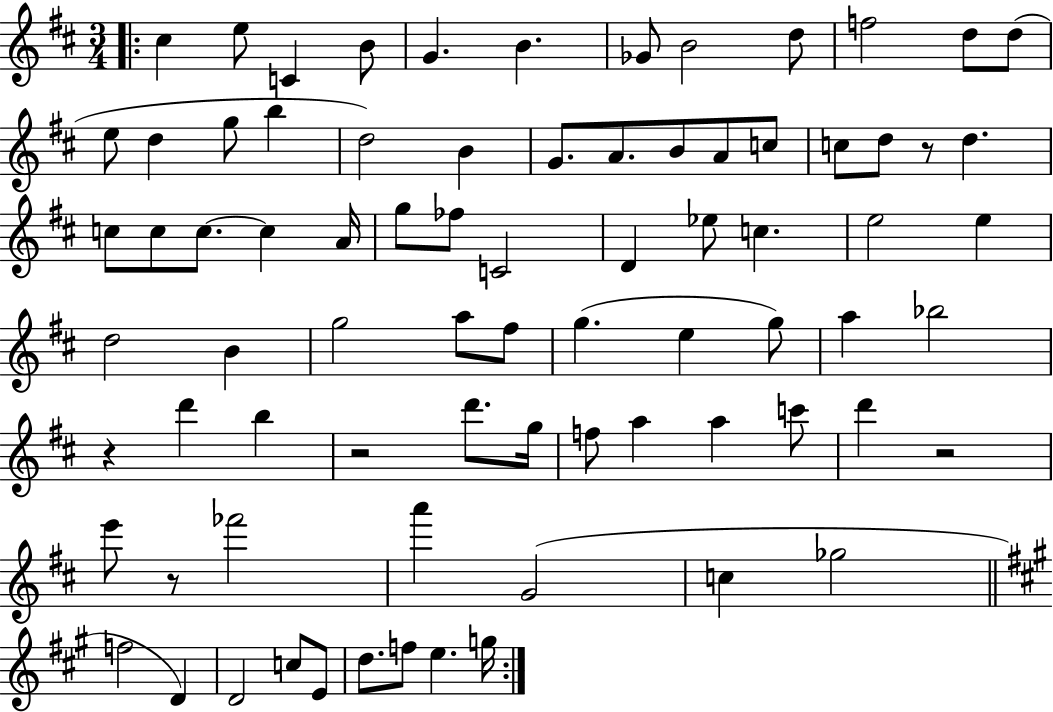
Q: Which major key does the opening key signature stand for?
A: D major